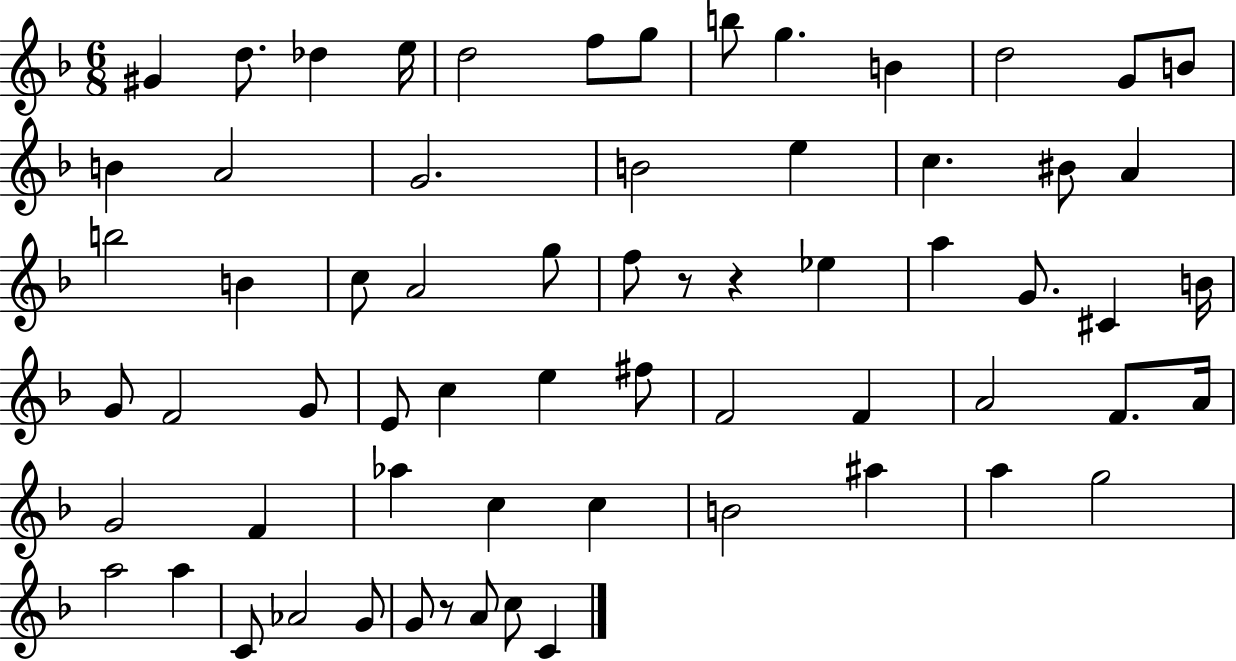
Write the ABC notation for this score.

X:1
T:
M:6/8
L:1/8
K:F
^G2 d3/2 _d2 e/2 | d4 f g | =b g3 =B2 | d4 G =B |
=B2 A4 | G6 | =B4 e2 | c3 ^B A2 |
=b4 =B2 | c A4 g | f z z2 _e2 | a2 G3/2 ^C2 =B/2 |
G F4 G | E c2 e2 ^f | F4 F2 | A4 F3/2 A/2 |
G4 F2 | _a2 c2 c2 | =B4 ^a2 | a2 g4 |
a4 a2 | C _A4 G | G z A c C2 |]